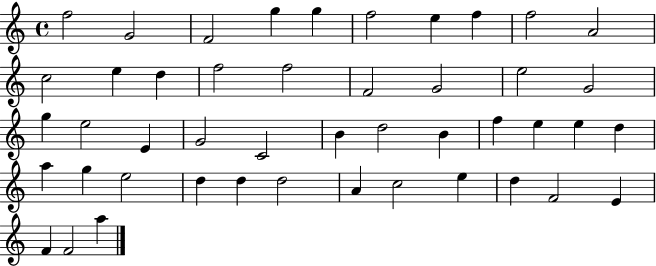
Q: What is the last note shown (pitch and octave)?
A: A5